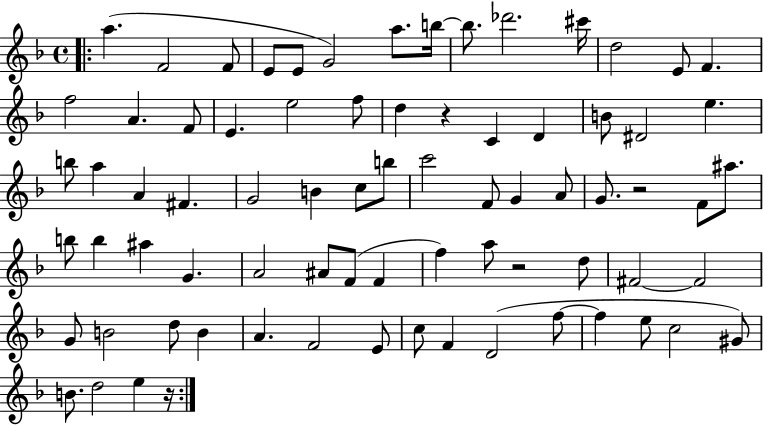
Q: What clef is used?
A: treble